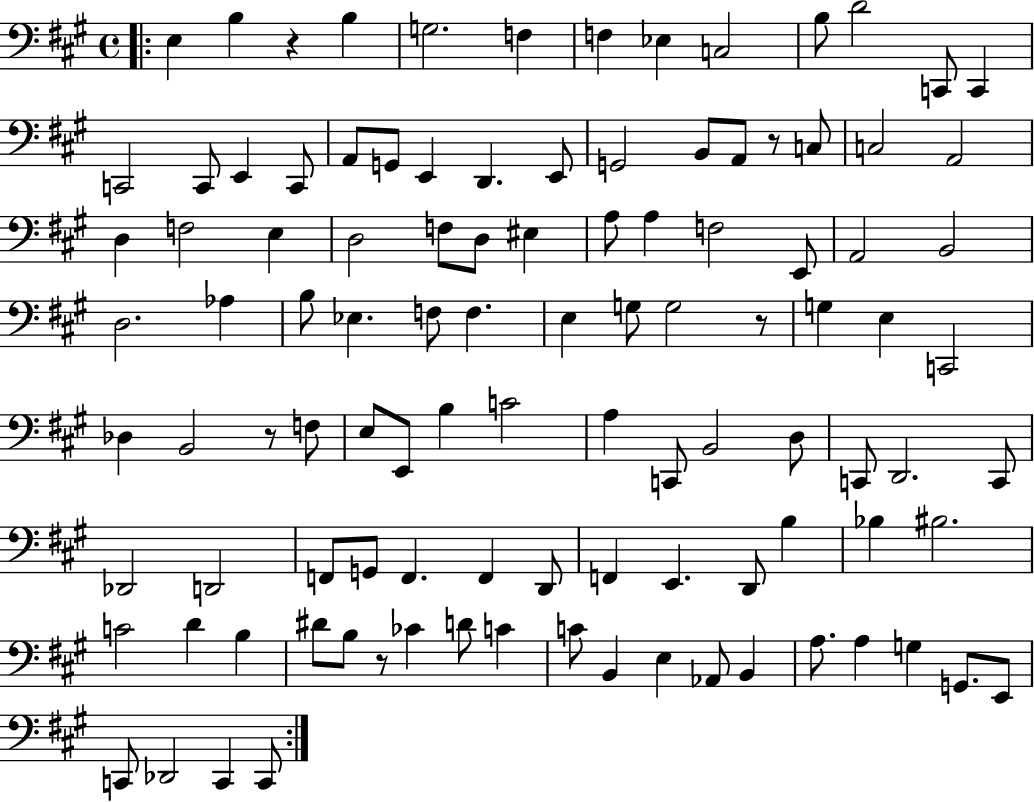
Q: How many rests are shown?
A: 5